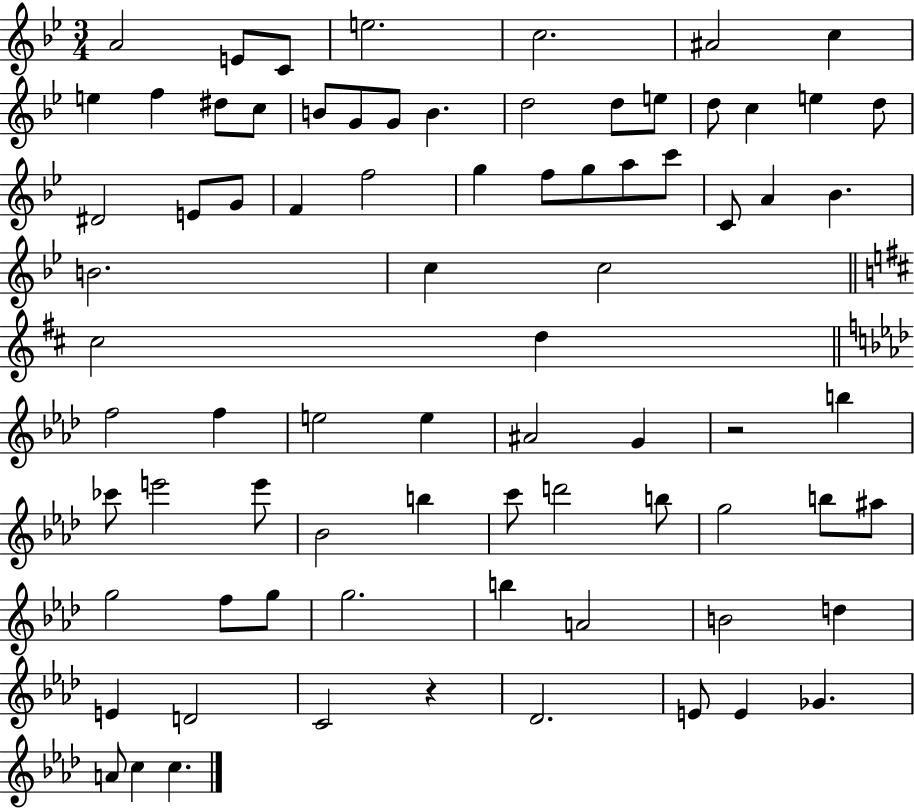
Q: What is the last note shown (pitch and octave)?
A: C5